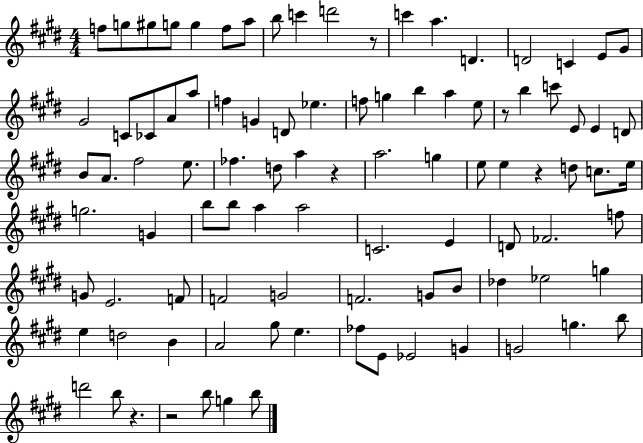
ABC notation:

X:1
T:
M:4/4
L:1/8
K:E
=f =g ^g =g =g2 =f a | b =c'2 =d'4 z | =c'2 a3 =D3 | =D4 =C2 E G |
G4 =C _C A a | =f2 =G2 =D _e3 | =f =g2 b2 a2 e | z b2 =c' E E2 =D |
B A3/2 f4 e3/2 | _f3 =d a2 z2 | a6 =g2 | e e2 z2 =d =c3/2 e/2 |
=g6 =G2 | b b a2 a4 | =C6 E2 | =D _F6 =f |
=G E6 =F | =F4 =G4 | =F6 =G B | _d2 _e4 =g2 |
e2 =d4 B2 | A4 g e3 | _f E _E4 =G2 | =G4 =g3 b |
=d'4 b z3 | z4 b =g2 b |]